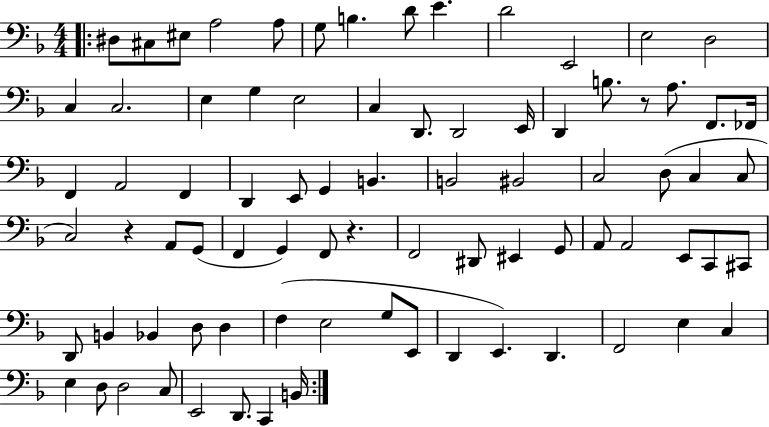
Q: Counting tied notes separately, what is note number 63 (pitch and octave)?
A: G3